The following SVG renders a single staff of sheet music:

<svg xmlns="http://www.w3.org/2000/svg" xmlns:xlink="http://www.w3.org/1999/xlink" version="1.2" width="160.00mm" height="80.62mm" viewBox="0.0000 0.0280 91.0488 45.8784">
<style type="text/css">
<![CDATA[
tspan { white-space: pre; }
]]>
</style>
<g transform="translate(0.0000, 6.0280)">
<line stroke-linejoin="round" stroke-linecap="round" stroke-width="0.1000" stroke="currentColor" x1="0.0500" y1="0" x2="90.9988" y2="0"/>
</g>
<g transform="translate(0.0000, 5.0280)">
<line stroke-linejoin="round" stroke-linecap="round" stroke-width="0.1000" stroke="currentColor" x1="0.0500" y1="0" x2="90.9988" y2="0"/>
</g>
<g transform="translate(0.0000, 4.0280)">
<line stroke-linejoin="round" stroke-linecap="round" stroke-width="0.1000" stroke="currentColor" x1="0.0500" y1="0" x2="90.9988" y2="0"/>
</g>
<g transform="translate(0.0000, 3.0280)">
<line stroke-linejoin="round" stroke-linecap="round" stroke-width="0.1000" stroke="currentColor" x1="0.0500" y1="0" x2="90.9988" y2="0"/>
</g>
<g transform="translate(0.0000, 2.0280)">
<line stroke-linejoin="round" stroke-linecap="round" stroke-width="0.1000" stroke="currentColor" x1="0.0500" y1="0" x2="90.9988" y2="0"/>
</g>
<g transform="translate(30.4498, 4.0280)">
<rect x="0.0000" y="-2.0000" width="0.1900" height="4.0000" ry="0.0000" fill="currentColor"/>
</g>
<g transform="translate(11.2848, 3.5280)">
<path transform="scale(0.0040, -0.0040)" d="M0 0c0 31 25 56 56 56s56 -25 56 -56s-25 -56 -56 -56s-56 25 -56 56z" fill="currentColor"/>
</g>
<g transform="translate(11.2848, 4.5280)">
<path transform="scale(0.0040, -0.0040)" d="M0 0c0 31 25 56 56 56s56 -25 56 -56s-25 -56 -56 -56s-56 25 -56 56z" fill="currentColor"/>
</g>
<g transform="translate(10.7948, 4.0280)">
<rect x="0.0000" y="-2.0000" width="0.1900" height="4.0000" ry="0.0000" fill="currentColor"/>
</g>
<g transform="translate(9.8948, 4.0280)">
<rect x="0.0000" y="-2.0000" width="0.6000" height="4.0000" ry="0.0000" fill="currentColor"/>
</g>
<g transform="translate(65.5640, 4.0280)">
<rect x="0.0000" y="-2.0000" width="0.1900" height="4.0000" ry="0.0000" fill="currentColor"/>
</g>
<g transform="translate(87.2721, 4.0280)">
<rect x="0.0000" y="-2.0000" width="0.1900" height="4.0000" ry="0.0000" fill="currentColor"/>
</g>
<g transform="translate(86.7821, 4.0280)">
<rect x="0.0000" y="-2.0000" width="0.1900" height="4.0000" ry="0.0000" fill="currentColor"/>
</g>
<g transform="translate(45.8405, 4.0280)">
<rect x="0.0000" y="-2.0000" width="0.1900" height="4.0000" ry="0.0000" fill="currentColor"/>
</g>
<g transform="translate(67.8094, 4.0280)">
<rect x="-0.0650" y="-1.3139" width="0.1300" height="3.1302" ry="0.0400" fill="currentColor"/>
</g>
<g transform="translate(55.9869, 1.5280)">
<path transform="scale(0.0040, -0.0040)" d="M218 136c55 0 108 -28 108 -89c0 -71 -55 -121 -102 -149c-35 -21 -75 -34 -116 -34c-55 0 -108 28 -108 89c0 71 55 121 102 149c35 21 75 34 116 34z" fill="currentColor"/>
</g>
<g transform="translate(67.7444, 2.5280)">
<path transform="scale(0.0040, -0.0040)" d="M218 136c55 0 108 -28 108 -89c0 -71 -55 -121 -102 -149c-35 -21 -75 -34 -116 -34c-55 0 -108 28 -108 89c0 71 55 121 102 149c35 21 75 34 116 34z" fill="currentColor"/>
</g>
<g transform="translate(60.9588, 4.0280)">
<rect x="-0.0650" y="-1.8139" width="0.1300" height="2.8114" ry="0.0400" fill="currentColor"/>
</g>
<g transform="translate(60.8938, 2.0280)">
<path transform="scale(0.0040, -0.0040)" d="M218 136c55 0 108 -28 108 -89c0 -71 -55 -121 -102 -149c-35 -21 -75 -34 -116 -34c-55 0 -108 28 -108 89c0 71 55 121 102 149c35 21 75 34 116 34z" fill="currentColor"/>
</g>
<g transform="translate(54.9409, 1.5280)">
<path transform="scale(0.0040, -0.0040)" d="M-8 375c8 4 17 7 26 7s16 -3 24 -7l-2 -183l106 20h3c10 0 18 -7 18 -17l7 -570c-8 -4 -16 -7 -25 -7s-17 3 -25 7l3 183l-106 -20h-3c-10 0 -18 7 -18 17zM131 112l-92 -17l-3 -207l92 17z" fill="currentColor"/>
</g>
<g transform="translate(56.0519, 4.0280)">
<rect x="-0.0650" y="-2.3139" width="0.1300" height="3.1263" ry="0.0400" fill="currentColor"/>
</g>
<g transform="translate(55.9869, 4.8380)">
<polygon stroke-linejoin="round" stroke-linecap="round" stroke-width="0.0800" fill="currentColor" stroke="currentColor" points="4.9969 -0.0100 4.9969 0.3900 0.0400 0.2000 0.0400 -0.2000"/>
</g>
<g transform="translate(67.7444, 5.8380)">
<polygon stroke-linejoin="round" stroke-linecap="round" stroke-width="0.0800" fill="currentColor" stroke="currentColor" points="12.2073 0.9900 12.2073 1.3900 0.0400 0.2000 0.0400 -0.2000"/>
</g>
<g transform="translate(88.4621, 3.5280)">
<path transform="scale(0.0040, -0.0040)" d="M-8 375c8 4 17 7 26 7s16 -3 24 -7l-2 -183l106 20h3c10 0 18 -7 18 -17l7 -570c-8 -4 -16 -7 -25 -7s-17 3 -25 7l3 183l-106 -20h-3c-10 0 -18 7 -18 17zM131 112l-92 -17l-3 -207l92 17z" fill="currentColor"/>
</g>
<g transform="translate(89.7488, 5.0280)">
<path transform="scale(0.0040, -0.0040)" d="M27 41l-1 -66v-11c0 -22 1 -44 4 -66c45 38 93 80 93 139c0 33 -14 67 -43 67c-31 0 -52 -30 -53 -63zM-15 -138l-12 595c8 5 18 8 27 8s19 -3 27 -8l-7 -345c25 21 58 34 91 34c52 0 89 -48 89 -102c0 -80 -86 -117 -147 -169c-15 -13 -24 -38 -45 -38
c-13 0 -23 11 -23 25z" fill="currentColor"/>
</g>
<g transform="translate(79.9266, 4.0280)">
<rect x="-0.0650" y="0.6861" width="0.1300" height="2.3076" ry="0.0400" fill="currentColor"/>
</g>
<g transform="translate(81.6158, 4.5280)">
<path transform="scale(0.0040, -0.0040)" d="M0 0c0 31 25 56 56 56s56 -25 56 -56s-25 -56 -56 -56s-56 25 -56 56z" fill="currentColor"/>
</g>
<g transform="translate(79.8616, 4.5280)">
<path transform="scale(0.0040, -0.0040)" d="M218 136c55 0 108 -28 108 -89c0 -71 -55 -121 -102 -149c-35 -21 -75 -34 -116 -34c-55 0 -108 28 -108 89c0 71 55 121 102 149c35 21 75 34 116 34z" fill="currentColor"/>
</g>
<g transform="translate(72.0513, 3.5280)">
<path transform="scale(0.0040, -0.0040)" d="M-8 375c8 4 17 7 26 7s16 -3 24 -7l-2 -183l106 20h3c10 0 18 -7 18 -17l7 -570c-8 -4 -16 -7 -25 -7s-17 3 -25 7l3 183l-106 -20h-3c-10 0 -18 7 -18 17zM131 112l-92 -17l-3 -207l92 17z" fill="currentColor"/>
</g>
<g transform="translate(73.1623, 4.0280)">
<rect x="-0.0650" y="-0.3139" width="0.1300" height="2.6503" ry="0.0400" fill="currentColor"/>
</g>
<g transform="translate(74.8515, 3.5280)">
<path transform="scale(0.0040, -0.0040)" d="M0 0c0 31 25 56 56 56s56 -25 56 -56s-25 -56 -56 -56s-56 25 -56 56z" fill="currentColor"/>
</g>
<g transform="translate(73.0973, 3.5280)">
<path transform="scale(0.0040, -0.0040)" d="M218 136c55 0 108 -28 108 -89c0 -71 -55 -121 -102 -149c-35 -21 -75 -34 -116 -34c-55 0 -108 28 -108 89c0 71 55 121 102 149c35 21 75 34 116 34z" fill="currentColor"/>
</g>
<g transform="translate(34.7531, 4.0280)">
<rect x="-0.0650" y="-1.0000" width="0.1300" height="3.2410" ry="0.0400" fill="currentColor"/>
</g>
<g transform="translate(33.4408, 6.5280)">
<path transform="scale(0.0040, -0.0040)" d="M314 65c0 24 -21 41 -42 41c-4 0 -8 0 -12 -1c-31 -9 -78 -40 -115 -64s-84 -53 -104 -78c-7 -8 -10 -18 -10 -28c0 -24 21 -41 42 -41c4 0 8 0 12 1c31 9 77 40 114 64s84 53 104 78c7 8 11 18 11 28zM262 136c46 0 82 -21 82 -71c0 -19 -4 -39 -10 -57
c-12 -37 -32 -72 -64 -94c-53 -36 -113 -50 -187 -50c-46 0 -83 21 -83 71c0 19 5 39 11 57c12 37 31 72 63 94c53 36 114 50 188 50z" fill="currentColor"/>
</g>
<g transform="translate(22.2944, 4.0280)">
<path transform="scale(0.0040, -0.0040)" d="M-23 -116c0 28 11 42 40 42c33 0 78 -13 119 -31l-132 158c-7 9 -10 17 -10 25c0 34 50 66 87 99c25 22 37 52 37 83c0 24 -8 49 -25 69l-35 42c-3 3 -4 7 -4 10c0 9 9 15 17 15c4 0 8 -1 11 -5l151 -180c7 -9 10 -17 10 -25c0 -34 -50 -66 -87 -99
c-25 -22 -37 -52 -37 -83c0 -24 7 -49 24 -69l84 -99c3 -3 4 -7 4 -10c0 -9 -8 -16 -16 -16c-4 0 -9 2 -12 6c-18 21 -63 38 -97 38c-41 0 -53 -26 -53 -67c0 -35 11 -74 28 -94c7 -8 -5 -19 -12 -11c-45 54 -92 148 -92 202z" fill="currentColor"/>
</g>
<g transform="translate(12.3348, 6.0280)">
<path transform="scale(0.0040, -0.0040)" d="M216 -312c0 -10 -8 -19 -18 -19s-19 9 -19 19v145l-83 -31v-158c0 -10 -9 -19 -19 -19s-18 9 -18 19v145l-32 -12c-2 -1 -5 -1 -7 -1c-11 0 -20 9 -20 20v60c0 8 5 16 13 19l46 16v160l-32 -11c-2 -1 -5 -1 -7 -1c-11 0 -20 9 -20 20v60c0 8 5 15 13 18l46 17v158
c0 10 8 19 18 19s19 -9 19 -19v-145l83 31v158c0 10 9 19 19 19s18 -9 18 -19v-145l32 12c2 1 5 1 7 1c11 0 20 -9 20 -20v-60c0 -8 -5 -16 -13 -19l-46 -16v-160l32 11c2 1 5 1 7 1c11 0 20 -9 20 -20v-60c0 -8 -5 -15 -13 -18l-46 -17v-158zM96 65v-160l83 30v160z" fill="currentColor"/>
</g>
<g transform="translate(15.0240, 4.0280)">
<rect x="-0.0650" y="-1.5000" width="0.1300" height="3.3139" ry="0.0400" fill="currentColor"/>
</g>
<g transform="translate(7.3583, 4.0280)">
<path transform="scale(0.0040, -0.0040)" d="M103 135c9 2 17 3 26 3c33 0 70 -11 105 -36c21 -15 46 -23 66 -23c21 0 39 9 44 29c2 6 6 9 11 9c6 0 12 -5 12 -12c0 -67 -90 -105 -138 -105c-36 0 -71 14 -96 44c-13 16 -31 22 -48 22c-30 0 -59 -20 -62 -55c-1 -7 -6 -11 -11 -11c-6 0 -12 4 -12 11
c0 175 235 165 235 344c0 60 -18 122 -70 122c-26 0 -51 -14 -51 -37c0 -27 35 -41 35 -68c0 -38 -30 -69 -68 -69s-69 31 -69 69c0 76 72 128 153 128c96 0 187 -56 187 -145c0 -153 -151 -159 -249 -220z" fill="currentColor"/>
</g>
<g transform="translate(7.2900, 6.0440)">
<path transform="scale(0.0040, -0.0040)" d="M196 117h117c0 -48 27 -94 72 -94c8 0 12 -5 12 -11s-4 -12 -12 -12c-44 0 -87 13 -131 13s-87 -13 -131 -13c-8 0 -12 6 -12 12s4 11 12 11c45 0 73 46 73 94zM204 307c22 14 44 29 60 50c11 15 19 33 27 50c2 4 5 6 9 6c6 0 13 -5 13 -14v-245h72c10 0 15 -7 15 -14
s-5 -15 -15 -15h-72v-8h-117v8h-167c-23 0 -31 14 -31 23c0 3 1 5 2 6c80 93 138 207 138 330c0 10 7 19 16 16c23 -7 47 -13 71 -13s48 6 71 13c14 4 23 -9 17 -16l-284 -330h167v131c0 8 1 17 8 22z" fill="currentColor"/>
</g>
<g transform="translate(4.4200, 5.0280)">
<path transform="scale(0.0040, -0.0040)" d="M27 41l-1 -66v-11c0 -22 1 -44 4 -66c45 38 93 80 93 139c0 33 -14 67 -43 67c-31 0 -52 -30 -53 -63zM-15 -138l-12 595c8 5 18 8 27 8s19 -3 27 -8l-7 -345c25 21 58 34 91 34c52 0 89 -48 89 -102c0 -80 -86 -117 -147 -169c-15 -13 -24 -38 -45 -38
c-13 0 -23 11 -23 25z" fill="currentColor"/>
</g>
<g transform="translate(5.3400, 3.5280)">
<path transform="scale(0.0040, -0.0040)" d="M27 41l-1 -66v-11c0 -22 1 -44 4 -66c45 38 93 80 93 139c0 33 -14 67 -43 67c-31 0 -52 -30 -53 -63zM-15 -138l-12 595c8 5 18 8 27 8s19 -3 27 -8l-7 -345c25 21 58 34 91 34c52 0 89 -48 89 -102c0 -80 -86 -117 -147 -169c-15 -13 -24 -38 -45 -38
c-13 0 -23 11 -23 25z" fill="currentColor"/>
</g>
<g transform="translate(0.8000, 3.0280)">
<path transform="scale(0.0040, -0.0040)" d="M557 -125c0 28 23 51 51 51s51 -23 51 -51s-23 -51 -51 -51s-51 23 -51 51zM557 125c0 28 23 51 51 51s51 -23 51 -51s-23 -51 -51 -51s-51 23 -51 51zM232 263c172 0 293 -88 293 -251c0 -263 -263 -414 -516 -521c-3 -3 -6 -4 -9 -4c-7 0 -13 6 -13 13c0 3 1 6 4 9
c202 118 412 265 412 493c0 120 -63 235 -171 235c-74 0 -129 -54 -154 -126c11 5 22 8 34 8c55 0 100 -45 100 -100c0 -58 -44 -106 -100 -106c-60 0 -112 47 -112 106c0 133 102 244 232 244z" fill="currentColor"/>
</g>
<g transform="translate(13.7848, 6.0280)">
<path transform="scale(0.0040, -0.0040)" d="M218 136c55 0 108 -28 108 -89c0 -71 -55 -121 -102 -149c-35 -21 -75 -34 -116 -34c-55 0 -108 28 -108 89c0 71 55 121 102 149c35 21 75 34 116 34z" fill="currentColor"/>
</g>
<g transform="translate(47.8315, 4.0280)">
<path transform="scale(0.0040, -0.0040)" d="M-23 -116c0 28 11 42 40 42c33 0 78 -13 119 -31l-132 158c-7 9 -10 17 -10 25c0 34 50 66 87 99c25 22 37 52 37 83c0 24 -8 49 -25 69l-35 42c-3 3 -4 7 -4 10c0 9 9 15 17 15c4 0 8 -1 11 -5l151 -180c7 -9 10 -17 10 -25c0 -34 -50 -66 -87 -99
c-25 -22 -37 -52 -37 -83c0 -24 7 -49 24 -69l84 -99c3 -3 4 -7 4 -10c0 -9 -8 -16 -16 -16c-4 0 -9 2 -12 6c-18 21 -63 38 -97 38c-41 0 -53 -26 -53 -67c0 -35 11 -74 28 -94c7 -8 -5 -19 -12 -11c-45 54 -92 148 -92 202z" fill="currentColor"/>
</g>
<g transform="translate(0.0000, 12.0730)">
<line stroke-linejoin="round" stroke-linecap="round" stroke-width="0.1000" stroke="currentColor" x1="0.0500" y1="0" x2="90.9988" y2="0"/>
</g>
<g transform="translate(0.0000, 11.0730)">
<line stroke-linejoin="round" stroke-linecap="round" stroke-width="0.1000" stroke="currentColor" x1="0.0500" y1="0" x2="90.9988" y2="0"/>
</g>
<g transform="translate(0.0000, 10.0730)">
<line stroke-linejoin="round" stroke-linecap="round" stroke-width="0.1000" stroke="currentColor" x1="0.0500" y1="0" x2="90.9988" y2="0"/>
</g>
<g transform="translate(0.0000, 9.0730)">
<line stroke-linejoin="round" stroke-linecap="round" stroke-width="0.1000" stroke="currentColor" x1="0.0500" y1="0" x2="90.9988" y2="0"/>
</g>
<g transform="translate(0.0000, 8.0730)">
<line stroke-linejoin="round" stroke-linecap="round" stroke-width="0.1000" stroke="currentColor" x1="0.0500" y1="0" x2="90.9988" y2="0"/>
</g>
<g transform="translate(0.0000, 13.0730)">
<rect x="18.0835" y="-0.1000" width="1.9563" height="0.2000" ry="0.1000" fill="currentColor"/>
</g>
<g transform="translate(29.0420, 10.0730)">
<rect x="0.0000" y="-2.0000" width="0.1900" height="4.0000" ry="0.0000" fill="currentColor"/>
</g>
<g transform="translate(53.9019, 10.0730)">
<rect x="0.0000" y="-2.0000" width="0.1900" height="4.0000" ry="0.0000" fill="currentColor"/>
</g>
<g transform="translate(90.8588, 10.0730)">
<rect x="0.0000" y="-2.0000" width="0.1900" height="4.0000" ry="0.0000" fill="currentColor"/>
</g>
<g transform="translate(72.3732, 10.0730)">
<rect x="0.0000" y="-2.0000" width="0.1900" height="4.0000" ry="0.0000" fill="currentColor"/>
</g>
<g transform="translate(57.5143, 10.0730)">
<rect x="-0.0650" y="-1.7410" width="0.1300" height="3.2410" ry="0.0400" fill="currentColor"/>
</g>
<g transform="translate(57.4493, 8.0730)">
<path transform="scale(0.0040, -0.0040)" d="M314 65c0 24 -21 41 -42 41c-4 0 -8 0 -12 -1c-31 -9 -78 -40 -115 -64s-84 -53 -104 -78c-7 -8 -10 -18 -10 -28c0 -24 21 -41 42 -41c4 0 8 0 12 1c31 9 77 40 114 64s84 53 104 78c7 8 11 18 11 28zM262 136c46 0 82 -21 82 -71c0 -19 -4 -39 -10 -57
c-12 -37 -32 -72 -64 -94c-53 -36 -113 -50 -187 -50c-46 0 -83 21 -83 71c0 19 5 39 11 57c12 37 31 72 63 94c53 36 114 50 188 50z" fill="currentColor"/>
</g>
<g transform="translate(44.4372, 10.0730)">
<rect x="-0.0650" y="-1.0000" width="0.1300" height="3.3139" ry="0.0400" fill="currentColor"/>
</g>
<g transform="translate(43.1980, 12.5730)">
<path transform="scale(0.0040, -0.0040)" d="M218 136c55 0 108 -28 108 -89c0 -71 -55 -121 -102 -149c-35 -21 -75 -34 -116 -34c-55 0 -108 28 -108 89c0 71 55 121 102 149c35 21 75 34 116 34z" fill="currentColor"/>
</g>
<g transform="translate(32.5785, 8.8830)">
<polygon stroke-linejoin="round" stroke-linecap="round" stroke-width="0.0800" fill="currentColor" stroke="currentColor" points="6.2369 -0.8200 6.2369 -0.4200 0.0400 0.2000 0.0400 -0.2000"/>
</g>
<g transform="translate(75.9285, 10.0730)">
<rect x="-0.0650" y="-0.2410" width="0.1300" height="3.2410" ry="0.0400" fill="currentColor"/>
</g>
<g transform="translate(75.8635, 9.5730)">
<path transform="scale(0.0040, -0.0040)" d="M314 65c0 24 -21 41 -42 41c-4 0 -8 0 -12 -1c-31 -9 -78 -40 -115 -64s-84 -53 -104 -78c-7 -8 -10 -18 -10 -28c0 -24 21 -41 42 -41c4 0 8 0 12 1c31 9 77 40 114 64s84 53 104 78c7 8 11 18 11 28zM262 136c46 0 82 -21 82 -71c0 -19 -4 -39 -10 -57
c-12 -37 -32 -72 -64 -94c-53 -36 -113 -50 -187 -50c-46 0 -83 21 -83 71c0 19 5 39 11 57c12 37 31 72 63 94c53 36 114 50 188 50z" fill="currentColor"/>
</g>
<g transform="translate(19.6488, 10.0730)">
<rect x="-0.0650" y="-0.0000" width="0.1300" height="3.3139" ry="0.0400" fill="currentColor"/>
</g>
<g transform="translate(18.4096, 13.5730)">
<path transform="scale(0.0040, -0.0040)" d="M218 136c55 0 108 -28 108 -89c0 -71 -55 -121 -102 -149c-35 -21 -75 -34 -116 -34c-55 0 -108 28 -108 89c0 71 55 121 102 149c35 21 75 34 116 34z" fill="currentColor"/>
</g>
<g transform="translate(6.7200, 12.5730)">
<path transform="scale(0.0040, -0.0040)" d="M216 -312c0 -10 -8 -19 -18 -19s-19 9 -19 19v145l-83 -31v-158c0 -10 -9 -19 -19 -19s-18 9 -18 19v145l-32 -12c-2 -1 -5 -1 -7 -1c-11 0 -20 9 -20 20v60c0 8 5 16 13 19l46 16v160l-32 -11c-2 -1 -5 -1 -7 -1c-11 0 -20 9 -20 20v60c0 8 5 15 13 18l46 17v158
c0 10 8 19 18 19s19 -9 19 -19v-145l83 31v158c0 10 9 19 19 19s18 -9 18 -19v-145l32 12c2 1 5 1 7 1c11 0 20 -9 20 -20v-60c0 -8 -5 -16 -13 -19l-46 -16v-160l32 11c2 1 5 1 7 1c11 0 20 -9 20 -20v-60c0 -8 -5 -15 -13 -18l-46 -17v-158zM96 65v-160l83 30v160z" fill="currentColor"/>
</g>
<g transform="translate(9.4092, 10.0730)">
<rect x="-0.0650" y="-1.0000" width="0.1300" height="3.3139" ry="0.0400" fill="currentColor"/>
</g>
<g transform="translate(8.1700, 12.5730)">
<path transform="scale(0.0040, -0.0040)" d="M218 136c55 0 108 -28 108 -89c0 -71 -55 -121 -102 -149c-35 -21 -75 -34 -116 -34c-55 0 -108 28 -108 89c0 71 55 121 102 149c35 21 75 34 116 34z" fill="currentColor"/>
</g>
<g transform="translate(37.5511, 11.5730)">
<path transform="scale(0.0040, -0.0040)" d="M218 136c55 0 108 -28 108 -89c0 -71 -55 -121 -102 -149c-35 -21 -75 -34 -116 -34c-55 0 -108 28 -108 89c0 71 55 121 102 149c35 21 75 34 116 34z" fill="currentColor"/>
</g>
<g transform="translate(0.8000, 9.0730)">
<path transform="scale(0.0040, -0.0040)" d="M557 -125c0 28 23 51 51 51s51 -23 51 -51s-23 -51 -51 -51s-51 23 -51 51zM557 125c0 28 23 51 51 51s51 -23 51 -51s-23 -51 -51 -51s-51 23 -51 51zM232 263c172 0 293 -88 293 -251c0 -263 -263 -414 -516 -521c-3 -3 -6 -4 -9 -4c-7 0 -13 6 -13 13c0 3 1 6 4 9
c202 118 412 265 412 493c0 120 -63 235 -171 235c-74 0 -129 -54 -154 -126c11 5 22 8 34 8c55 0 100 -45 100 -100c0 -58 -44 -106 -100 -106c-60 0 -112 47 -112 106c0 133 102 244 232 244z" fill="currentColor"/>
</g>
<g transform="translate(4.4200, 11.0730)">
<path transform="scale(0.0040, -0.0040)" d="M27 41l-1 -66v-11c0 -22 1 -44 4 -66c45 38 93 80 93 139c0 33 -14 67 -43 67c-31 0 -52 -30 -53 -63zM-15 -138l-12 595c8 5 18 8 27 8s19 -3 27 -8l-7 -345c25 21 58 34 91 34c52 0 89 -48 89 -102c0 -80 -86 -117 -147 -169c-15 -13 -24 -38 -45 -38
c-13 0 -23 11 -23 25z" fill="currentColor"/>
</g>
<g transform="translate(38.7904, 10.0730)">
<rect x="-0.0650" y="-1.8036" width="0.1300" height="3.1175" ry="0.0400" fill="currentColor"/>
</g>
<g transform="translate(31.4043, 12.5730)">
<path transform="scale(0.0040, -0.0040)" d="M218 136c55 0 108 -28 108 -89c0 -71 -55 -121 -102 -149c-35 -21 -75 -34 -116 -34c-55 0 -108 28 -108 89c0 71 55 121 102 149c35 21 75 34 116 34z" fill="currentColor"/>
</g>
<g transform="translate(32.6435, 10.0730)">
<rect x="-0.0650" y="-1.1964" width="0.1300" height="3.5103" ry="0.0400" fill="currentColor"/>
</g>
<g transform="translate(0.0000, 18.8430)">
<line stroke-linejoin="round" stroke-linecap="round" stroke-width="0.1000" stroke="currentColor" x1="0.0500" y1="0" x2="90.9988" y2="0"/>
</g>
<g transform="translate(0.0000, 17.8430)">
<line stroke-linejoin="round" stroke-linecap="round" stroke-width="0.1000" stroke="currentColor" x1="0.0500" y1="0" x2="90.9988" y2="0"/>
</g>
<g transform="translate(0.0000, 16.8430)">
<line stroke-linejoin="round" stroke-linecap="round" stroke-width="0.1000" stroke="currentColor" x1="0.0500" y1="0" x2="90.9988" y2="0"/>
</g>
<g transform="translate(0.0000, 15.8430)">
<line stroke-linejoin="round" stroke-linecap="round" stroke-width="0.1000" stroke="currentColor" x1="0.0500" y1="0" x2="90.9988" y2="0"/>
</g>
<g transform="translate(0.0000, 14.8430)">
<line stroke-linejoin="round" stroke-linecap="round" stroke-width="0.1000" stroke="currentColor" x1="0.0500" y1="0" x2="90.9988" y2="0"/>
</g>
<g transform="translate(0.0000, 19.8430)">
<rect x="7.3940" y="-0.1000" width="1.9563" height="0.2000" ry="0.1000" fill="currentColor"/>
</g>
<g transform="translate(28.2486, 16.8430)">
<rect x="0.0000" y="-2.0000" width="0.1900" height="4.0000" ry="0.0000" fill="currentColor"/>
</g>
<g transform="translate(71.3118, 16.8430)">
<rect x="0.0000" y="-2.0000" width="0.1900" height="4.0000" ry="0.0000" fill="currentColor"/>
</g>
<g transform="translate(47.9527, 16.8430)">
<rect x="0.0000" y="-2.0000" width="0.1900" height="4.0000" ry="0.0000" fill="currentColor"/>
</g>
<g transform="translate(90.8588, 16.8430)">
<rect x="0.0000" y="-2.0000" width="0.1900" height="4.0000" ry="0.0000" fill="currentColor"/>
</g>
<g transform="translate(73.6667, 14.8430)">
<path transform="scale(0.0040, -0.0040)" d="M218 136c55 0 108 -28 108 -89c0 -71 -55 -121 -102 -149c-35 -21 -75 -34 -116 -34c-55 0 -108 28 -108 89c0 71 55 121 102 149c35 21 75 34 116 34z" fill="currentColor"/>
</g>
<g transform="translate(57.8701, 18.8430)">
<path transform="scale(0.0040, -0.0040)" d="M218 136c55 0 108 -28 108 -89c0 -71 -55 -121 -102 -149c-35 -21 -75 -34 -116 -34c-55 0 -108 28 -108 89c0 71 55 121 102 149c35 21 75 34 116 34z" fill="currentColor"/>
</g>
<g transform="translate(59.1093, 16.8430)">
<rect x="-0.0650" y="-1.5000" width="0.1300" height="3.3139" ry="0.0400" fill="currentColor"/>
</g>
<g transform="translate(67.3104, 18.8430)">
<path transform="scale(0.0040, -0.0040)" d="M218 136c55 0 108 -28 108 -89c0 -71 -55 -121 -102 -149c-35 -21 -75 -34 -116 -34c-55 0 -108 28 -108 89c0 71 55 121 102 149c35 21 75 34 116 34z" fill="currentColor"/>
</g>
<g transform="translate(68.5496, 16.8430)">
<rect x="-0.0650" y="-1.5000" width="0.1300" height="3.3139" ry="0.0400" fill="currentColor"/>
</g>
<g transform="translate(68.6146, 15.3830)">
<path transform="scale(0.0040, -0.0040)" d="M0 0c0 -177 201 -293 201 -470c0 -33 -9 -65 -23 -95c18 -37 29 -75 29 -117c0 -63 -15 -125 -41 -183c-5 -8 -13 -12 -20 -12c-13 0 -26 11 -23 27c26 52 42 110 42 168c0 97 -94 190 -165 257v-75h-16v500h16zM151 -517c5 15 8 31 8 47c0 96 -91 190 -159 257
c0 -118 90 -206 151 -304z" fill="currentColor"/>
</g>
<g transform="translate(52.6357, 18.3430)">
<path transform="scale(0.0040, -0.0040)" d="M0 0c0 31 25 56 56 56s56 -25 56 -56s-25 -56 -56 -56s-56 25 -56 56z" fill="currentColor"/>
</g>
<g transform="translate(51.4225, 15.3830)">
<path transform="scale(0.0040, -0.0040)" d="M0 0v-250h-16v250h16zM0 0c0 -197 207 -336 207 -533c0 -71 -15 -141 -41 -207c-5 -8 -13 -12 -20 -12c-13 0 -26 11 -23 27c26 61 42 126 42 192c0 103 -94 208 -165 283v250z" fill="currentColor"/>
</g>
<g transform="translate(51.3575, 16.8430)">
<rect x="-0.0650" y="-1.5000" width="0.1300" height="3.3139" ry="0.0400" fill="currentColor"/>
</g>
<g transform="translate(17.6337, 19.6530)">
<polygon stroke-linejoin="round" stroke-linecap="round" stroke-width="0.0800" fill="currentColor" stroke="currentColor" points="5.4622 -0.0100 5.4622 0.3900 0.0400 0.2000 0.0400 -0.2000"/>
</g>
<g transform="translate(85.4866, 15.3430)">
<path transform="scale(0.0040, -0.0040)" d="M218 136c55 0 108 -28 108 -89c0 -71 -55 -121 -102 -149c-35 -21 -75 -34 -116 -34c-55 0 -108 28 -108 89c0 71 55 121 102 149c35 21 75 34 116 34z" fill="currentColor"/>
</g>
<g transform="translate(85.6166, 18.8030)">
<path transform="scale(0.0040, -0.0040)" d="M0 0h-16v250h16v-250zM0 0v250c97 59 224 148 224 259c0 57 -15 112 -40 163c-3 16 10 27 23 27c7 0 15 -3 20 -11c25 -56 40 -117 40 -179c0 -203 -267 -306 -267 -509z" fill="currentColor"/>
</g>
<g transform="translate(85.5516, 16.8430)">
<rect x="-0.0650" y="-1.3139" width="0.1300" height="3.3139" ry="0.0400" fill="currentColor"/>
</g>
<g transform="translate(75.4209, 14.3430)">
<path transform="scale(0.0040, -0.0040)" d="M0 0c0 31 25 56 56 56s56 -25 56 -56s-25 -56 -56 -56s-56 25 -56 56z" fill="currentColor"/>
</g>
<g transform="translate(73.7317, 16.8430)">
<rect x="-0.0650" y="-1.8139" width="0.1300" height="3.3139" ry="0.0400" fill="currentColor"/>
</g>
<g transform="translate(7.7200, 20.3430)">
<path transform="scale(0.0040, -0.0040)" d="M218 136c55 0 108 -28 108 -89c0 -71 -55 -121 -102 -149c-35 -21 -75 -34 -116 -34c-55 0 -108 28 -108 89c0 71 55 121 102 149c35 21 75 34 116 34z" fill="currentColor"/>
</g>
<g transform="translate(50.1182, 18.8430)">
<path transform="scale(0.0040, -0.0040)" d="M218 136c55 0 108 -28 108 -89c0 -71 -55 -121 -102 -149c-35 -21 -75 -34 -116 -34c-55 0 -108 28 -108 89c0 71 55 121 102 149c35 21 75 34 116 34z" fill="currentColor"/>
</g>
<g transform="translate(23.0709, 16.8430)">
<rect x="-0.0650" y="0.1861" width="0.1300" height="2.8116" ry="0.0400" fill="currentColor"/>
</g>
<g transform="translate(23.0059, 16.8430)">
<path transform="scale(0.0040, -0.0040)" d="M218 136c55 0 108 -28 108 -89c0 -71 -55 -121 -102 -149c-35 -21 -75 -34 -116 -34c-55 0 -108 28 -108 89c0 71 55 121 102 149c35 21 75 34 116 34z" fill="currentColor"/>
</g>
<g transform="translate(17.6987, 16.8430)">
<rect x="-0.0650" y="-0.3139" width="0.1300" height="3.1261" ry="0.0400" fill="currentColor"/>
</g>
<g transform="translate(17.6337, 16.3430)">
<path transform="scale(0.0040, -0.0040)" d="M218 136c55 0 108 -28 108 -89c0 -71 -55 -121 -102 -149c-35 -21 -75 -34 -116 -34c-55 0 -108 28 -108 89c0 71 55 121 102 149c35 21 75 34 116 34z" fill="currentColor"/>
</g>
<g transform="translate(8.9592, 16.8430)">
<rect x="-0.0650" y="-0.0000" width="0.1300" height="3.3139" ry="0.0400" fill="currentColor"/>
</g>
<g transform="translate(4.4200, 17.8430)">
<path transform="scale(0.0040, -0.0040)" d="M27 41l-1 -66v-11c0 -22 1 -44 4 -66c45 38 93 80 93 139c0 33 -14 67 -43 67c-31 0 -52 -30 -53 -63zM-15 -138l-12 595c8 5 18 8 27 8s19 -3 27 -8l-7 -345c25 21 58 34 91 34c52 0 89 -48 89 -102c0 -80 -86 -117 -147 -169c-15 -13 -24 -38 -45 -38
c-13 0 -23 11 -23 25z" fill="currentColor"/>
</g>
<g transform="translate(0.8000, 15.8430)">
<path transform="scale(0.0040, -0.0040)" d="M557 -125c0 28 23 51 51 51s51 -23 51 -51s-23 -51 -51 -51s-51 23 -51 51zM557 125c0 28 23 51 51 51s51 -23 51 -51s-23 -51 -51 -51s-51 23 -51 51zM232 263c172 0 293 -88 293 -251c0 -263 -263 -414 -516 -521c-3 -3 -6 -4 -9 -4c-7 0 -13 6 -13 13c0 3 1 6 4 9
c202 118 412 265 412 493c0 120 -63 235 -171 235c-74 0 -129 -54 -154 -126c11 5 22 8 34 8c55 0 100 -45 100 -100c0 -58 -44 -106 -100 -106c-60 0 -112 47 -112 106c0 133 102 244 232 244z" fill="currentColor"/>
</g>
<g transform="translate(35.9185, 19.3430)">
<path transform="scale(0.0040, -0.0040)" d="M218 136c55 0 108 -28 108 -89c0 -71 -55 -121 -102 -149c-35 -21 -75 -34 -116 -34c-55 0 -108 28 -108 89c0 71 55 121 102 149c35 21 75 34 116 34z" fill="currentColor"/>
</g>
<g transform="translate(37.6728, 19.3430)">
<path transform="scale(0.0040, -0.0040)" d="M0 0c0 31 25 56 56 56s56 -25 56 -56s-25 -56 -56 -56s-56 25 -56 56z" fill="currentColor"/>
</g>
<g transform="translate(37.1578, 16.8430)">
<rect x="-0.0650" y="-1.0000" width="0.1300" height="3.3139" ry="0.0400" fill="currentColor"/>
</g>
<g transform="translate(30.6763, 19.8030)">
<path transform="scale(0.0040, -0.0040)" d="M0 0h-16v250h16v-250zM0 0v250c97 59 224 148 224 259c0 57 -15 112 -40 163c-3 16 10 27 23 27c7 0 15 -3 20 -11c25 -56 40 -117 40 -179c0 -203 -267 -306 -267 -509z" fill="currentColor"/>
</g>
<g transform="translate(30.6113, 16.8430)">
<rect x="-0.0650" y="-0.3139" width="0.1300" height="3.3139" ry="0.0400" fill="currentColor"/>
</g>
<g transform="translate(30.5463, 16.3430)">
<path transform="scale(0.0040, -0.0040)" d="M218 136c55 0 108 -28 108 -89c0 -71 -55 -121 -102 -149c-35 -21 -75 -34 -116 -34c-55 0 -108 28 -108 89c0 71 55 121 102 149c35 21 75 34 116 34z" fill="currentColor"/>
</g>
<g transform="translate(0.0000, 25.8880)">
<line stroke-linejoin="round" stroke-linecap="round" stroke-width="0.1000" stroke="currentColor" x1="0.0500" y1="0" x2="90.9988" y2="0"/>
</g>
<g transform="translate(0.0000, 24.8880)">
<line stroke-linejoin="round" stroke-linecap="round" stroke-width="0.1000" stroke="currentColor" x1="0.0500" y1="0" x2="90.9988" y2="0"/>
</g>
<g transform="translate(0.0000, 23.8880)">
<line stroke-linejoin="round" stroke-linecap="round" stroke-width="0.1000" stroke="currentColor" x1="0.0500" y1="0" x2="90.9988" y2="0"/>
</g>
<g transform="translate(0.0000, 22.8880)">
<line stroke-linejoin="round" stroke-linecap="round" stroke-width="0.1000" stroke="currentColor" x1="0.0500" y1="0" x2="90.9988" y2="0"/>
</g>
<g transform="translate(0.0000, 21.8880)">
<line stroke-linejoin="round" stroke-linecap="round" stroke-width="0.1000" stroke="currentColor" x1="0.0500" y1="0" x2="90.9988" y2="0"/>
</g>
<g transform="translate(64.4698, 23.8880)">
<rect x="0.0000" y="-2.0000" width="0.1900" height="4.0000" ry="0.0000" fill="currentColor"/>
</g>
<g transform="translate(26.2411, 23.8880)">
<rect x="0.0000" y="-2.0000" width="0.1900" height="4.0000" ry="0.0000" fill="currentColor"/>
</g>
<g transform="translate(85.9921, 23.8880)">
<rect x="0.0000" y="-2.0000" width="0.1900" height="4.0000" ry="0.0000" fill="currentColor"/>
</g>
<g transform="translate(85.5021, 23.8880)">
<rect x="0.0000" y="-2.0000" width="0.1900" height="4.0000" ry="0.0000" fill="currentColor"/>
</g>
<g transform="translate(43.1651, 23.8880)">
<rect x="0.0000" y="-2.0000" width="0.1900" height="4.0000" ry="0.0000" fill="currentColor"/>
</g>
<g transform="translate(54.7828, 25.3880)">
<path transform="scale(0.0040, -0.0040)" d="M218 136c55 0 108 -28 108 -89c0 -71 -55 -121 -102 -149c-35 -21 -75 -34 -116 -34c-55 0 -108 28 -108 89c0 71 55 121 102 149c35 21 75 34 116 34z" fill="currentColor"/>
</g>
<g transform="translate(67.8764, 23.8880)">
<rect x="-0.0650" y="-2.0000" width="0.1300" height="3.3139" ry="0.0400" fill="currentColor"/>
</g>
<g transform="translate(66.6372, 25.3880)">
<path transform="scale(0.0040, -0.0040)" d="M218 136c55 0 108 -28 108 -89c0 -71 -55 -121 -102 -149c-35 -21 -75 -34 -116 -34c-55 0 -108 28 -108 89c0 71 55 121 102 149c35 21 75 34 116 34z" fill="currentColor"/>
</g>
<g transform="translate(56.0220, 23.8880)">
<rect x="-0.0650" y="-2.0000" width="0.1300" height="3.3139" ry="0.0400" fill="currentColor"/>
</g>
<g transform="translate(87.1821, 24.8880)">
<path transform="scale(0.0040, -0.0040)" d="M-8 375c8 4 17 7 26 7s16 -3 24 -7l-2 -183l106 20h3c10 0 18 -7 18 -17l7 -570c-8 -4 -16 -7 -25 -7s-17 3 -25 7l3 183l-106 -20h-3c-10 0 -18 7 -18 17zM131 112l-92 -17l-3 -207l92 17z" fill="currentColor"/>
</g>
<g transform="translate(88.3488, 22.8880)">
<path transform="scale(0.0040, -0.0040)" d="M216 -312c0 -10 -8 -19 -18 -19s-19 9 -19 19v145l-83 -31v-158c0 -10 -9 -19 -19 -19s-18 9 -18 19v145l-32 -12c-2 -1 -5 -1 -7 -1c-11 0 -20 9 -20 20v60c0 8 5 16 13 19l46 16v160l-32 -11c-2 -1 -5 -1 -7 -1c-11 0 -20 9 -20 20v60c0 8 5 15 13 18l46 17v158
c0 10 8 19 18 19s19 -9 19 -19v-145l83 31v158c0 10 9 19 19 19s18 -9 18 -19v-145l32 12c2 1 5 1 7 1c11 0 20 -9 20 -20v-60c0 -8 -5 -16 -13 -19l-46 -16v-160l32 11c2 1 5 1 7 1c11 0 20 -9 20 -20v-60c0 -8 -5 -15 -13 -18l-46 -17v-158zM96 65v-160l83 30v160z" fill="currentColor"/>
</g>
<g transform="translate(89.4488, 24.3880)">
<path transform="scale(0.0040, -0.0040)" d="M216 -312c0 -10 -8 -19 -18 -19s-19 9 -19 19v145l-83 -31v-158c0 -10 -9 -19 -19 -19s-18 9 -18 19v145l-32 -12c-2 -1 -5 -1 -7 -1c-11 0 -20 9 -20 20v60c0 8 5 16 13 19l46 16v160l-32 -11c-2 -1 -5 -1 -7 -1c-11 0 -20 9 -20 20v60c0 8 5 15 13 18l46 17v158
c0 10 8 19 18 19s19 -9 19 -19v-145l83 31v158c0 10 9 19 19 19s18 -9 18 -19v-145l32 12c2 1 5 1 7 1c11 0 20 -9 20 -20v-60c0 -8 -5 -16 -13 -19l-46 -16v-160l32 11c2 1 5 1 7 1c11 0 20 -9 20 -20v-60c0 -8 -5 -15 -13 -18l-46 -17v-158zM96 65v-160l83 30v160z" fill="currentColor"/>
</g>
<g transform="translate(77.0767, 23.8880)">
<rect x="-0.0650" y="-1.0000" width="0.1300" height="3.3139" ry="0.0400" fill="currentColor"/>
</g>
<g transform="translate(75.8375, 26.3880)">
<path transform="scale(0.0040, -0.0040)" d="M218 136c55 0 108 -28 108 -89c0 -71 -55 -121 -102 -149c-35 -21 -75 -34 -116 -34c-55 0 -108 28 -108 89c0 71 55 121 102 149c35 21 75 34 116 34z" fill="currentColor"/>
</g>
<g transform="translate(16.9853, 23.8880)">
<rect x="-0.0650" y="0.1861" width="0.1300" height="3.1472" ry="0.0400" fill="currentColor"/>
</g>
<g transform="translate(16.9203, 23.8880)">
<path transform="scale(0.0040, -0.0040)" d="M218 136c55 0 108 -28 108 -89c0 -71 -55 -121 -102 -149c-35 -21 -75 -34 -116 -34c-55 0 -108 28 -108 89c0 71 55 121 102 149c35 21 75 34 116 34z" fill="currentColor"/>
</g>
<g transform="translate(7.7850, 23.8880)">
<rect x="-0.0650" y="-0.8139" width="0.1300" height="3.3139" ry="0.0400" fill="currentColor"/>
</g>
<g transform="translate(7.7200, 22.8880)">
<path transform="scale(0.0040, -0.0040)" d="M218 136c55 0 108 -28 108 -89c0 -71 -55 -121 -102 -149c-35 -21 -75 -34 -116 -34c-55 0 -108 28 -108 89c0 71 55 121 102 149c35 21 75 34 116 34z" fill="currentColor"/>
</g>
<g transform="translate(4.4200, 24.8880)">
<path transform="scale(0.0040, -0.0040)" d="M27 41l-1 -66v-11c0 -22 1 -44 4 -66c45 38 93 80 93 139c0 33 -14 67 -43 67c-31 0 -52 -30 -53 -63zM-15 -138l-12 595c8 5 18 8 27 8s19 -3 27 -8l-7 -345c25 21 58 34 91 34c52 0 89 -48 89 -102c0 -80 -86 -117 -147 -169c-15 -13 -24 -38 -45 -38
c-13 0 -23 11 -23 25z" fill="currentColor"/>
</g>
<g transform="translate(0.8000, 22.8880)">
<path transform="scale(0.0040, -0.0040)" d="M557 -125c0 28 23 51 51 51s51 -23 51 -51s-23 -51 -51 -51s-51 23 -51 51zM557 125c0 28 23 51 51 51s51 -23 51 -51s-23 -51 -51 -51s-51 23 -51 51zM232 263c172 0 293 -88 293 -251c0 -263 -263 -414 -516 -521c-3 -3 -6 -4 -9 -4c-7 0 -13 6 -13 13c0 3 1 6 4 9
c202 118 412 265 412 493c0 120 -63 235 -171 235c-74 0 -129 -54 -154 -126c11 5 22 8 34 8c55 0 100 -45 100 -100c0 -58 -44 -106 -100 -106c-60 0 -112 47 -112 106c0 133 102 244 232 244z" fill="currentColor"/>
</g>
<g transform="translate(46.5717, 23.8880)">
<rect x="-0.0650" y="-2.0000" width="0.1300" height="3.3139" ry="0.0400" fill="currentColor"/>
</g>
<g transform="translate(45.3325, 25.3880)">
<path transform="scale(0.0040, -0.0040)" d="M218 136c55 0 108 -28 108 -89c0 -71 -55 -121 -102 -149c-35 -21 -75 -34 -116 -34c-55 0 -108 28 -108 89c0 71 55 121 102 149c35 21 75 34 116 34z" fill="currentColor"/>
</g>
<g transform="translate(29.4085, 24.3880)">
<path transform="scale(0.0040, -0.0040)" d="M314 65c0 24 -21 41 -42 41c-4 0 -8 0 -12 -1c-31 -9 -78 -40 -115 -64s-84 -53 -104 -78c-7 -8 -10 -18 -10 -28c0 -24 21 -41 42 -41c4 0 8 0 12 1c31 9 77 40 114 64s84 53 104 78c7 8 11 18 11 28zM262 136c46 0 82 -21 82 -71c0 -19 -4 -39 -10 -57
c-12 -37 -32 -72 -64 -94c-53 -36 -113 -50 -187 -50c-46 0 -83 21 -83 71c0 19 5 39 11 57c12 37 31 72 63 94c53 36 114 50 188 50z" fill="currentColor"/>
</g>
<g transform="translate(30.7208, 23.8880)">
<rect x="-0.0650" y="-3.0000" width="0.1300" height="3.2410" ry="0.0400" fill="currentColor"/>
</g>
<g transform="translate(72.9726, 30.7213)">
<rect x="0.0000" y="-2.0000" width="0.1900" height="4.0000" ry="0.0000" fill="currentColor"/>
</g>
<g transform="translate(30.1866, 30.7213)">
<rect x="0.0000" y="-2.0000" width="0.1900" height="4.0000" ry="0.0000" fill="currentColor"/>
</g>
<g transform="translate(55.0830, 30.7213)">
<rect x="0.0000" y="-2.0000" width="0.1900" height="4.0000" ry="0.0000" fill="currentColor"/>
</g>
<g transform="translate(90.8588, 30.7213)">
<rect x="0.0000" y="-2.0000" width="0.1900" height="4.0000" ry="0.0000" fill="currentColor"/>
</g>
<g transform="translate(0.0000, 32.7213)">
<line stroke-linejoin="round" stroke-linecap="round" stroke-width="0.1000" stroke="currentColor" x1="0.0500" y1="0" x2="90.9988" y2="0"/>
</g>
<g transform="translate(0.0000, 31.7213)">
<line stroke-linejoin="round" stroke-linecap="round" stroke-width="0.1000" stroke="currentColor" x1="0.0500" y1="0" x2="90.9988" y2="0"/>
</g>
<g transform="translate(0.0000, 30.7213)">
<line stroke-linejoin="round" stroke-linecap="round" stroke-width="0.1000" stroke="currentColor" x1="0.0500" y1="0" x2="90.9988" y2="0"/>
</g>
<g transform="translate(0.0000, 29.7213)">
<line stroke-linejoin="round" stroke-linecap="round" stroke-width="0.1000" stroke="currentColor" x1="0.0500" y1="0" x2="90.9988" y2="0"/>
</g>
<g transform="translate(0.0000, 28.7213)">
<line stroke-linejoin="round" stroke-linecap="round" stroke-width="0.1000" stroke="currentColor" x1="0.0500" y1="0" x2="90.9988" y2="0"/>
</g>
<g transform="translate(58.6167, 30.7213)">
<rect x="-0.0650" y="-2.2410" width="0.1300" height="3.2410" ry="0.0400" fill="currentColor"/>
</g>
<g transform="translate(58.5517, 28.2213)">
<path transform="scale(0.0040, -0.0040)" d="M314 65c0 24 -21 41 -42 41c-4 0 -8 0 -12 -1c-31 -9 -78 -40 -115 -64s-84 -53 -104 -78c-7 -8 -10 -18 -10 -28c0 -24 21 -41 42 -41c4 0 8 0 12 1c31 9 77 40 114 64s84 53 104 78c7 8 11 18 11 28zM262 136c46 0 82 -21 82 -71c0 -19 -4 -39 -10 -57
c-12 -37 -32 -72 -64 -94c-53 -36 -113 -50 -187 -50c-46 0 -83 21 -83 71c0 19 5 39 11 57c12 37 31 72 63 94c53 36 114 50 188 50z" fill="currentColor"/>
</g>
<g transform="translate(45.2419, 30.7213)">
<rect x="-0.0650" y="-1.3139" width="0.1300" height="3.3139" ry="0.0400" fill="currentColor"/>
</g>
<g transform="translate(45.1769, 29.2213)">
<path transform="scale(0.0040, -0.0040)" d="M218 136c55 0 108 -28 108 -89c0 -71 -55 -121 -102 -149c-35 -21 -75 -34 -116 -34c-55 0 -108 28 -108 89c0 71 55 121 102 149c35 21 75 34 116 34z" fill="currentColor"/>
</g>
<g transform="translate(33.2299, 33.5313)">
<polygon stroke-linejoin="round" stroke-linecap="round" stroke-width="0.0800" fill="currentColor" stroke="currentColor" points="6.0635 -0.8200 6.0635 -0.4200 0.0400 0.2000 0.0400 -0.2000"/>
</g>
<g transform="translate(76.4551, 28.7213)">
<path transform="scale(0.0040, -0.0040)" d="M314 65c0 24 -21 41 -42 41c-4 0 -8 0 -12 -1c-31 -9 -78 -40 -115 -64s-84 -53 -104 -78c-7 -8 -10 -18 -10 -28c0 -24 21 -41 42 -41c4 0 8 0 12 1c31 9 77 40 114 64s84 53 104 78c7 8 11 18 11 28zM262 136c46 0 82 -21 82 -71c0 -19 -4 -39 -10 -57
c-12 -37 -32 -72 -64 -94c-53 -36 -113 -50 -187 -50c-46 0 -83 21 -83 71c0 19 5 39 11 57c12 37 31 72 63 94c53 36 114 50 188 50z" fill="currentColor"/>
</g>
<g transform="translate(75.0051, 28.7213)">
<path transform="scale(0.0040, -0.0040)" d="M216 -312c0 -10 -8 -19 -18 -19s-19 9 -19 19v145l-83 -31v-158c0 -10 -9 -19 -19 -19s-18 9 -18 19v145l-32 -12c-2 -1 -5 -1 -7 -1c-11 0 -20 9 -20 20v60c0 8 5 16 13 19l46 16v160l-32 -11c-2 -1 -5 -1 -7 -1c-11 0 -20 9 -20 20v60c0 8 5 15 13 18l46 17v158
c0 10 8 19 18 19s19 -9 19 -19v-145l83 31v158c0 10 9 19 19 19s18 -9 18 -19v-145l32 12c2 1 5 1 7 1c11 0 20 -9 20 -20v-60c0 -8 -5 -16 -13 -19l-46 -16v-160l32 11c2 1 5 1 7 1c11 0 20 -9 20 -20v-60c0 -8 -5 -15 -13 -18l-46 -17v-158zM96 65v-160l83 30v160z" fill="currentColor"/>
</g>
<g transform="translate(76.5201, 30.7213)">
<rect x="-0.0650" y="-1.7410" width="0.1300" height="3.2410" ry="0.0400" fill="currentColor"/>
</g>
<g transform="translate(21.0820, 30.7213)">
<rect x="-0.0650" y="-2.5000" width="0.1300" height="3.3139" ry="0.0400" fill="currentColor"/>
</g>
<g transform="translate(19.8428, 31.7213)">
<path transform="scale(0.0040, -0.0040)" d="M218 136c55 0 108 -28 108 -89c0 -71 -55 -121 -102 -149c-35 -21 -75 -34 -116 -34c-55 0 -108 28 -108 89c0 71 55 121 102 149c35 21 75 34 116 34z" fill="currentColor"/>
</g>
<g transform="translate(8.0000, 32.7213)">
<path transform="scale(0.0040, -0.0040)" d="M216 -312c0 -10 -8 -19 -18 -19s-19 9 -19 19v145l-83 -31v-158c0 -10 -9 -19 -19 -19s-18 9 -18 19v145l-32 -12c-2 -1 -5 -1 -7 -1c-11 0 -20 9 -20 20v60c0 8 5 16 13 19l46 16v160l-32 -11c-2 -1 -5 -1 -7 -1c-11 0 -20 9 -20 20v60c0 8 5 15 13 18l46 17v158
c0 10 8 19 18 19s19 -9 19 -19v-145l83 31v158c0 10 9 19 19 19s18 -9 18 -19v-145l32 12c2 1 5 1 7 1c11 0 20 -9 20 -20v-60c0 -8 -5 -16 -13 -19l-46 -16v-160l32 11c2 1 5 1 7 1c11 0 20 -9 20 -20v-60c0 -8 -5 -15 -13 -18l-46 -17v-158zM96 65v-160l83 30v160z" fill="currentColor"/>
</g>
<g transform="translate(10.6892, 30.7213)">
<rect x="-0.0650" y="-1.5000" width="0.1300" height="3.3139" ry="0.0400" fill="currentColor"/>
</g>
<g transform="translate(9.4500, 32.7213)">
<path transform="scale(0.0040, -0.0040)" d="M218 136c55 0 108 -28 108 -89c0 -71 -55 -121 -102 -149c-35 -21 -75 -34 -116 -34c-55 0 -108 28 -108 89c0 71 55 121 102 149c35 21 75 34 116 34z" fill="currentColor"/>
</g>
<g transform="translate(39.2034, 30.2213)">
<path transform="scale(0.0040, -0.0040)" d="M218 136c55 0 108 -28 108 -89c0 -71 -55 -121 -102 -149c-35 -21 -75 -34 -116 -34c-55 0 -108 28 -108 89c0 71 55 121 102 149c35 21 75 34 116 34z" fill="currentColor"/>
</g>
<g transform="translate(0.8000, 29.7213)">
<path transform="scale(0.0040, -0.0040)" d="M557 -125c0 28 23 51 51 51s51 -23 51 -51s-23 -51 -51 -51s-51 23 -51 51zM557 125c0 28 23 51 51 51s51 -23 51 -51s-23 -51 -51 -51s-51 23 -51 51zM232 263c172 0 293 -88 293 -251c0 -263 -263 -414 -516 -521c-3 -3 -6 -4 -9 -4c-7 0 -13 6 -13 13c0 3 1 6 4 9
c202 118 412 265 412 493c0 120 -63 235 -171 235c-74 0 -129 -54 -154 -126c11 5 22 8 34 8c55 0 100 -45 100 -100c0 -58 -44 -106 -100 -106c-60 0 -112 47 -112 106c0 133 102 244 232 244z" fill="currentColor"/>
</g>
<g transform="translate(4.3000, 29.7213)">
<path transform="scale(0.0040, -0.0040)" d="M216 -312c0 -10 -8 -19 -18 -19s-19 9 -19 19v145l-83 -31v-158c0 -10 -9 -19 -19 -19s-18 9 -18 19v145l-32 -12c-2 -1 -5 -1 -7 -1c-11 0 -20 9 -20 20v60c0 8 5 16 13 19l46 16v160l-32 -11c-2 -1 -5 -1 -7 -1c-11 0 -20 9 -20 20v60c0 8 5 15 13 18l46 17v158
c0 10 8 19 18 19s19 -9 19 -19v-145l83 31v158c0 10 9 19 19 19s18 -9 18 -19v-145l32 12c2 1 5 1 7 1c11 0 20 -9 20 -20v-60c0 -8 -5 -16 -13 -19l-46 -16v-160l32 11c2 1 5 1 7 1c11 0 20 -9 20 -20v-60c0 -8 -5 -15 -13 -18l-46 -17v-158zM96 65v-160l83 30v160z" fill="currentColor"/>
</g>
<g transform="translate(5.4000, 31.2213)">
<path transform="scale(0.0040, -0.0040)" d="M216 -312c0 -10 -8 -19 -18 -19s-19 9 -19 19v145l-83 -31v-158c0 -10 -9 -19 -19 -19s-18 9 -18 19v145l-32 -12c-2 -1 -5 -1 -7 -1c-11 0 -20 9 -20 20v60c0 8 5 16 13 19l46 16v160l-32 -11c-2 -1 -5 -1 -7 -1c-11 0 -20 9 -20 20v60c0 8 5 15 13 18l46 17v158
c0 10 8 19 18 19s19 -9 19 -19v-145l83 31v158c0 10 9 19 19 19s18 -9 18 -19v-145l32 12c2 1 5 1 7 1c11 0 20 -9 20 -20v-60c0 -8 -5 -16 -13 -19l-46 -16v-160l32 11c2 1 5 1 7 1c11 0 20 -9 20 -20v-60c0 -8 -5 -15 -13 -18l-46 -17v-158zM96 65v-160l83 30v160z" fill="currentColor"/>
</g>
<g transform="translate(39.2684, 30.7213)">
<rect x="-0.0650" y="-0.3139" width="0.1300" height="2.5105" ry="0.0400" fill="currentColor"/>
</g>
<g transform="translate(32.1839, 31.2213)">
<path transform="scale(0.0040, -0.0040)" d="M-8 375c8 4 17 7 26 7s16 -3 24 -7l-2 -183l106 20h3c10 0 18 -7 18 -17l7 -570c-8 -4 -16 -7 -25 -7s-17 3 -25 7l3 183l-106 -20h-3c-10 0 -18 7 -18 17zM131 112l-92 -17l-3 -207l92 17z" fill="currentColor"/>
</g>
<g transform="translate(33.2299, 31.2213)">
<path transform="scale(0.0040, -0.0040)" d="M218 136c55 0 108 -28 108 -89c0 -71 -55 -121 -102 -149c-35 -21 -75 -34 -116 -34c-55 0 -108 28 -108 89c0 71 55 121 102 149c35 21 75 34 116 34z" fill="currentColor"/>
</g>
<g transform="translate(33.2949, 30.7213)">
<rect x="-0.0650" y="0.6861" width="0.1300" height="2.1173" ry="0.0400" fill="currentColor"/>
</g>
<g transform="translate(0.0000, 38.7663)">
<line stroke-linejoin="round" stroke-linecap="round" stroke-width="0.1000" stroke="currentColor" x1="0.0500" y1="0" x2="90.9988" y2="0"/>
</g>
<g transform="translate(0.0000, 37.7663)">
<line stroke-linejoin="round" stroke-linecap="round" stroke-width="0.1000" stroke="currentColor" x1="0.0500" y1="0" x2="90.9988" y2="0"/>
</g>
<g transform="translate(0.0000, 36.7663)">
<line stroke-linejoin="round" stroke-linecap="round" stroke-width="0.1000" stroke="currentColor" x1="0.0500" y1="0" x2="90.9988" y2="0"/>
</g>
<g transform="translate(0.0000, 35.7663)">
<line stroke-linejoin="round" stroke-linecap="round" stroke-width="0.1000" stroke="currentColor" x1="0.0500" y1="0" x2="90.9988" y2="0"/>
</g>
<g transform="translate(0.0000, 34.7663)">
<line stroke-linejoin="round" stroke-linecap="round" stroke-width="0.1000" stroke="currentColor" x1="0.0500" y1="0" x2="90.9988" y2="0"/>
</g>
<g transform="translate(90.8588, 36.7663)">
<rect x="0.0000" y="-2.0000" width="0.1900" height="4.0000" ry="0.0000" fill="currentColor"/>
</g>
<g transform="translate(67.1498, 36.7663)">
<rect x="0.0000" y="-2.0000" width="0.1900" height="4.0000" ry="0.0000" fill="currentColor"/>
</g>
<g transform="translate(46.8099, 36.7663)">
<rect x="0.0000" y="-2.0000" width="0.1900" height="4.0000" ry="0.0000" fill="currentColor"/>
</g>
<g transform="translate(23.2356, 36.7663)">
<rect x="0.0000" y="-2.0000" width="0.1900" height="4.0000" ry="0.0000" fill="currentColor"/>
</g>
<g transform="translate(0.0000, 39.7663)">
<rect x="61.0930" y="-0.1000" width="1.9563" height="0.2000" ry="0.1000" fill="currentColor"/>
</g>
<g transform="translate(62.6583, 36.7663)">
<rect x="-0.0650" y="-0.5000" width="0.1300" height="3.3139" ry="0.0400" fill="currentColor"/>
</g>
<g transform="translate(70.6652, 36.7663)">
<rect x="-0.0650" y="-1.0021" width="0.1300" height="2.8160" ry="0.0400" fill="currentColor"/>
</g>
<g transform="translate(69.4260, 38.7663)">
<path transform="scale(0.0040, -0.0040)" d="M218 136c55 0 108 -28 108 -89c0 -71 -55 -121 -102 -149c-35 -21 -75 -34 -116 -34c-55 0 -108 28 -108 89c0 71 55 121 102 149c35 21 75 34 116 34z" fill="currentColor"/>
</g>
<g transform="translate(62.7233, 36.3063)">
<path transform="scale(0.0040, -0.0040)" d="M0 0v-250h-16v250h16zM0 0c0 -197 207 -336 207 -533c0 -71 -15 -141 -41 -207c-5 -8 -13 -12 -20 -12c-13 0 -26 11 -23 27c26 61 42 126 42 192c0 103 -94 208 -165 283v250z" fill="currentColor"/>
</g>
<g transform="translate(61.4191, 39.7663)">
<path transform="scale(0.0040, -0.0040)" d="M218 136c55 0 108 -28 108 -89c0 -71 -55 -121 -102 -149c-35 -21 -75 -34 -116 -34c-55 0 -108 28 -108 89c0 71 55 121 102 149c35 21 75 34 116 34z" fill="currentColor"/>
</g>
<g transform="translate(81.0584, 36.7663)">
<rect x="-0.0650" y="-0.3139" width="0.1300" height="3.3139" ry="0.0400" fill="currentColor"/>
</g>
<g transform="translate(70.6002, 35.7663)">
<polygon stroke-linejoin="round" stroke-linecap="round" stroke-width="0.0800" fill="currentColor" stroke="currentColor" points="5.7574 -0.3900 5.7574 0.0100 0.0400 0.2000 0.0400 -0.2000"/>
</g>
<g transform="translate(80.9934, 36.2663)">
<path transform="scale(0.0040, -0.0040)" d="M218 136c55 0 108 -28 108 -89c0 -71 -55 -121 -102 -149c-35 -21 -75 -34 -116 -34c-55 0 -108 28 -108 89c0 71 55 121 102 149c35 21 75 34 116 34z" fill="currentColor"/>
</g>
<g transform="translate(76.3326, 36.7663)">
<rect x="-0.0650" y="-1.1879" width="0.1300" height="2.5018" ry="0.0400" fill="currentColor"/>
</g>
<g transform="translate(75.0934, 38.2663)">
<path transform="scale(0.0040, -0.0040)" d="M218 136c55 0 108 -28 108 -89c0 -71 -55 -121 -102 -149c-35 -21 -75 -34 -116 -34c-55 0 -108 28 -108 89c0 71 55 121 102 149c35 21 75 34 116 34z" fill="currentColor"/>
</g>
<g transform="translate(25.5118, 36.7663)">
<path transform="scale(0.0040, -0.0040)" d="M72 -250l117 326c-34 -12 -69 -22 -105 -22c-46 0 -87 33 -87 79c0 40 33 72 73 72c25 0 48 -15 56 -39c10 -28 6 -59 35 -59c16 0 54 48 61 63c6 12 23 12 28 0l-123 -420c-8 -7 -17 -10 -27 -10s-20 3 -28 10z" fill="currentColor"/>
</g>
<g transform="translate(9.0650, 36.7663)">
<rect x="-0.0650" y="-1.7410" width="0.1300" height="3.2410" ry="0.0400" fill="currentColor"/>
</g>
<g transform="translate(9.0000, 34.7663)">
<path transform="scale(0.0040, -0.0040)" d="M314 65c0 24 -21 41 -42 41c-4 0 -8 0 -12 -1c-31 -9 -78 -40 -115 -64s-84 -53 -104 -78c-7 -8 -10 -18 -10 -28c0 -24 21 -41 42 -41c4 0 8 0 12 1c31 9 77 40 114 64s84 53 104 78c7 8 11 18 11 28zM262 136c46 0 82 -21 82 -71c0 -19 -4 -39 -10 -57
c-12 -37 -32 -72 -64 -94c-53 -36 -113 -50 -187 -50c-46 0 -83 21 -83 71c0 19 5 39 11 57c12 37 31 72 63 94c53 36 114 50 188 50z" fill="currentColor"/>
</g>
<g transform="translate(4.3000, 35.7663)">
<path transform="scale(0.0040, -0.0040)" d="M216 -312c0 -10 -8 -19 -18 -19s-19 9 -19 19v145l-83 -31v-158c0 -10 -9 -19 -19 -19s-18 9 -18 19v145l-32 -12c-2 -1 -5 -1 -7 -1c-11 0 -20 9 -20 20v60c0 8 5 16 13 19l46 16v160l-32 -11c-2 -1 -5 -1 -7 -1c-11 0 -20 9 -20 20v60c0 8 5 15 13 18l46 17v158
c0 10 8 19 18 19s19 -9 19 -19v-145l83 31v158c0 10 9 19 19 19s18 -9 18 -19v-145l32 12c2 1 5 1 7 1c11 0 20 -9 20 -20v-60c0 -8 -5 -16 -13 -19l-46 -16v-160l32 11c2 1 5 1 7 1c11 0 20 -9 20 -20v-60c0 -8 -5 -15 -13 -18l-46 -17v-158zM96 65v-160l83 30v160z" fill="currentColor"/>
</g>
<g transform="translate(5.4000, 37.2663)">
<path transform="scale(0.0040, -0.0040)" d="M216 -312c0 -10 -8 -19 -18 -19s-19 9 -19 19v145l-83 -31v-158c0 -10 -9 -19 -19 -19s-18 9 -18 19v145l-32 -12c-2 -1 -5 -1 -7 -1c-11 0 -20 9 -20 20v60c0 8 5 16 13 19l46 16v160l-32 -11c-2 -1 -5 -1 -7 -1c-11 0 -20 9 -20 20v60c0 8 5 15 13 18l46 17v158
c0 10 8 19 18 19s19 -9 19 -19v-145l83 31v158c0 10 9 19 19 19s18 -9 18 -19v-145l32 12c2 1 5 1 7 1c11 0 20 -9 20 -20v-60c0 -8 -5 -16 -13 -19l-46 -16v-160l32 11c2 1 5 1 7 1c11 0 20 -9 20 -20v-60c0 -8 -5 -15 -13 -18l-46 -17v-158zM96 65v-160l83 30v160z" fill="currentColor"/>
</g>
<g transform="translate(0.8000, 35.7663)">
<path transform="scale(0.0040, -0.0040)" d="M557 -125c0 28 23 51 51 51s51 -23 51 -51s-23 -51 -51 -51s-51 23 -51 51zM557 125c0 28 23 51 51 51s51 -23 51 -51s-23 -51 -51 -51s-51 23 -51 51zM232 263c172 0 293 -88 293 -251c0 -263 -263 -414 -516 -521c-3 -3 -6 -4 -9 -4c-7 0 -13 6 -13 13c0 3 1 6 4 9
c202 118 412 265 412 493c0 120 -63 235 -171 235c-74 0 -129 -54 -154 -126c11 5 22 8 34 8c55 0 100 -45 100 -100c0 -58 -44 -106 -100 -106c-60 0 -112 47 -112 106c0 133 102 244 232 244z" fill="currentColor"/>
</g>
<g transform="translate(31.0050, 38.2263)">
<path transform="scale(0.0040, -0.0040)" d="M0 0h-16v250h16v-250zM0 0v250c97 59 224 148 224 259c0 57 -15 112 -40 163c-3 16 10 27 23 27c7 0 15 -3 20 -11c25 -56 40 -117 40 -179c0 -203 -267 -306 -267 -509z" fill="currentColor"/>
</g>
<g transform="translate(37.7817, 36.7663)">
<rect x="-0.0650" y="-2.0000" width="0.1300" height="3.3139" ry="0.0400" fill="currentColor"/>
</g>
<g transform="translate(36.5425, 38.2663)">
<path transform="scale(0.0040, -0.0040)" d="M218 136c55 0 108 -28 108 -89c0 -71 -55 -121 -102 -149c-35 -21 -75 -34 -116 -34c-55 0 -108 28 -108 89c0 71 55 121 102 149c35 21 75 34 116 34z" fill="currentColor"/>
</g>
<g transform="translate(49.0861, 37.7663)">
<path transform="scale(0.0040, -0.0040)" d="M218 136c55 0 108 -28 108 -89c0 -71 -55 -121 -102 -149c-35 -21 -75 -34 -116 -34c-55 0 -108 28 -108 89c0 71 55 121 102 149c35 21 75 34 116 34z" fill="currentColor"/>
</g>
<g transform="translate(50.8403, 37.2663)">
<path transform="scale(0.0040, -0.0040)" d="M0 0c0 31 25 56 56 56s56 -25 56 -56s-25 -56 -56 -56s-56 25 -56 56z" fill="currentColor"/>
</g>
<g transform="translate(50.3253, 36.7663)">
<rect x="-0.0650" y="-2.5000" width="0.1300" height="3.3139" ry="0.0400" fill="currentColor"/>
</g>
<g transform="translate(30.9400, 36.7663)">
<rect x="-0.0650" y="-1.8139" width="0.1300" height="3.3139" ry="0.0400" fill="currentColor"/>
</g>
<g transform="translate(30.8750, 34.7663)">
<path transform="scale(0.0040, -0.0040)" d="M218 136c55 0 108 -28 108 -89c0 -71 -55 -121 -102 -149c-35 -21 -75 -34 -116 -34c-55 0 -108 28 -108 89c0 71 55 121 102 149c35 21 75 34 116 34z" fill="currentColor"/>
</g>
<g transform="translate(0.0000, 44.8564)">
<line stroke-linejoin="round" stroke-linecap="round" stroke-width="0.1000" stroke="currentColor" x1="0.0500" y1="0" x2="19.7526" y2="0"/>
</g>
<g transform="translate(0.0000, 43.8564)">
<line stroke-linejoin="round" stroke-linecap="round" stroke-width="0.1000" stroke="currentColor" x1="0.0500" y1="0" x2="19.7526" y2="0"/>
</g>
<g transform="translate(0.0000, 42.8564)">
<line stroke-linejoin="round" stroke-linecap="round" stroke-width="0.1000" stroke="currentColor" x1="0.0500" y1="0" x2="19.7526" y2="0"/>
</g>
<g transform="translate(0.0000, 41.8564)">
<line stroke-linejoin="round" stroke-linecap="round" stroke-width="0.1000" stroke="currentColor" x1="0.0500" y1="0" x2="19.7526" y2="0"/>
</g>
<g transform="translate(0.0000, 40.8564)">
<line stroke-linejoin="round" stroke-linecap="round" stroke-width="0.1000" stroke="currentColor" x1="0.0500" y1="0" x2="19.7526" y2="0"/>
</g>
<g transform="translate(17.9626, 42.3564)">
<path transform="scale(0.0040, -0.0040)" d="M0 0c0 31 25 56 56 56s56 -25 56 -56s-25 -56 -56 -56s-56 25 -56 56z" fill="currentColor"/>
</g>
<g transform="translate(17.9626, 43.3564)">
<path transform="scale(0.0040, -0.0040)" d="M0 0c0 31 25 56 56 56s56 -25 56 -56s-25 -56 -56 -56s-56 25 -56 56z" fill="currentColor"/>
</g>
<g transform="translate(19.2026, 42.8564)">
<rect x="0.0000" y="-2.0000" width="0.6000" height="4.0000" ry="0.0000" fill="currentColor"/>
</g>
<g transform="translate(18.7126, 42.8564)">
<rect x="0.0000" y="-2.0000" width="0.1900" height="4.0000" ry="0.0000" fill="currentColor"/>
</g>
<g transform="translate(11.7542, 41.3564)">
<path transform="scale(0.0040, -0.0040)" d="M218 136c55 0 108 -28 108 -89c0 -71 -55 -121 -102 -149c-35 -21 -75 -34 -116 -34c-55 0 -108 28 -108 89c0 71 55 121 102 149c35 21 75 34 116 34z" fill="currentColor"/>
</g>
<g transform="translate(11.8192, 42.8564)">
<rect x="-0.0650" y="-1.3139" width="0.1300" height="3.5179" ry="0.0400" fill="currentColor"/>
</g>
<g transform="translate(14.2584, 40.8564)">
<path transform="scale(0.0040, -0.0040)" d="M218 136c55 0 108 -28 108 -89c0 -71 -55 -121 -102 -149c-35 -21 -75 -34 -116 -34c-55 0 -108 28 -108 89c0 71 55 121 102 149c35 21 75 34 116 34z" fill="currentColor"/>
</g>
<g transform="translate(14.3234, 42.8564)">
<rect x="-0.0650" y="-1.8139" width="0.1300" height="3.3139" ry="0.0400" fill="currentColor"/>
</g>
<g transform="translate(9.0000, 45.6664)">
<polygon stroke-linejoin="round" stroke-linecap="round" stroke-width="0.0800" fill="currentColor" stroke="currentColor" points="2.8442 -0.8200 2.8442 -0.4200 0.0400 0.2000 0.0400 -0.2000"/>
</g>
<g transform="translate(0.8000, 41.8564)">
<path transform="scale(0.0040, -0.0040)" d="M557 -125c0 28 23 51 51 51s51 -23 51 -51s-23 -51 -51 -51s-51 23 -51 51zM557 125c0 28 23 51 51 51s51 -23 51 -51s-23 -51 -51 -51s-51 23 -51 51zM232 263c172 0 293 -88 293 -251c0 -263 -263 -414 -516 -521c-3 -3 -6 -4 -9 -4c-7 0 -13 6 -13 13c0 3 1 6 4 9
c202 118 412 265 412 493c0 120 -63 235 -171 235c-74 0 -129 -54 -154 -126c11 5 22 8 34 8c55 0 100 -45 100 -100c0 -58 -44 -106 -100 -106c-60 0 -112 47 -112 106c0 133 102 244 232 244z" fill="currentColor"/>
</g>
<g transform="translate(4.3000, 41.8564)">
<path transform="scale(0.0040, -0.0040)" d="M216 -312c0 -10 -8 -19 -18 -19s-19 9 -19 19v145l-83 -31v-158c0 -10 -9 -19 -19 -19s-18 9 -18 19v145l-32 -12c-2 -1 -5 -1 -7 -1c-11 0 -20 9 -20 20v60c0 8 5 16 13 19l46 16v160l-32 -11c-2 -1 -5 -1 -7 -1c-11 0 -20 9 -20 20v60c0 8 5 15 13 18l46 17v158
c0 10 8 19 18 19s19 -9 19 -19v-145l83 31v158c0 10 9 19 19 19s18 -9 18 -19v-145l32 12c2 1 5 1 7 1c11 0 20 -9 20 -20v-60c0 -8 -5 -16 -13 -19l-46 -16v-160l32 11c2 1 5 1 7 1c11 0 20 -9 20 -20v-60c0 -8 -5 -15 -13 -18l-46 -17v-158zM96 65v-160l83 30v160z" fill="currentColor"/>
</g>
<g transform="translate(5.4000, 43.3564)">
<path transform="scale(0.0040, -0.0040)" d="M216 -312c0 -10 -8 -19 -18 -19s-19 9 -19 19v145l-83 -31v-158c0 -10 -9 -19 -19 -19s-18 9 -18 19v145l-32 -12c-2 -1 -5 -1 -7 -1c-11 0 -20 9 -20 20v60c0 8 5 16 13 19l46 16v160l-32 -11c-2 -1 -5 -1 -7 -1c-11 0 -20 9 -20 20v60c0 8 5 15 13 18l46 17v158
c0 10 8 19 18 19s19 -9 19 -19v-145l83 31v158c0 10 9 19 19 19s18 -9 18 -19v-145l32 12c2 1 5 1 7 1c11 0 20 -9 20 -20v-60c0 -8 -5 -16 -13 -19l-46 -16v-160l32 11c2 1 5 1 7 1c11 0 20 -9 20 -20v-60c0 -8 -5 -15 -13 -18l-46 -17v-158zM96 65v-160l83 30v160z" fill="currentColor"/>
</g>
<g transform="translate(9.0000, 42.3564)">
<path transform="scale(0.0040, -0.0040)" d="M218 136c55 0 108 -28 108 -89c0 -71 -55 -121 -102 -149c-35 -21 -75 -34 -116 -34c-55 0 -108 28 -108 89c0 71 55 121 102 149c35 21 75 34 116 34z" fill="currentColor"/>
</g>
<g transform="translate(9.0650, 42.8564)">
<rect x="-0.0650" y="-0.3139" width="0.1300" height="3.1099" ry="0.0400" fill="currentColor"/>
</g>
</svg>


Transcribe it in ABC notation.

X:1
T:
M:2/4
L:1/8
K:Bb clef=bass
|: ^G,,2 z2 | F,,4 | z2 =B, A, | G, =E,3/2 C,3/2 ||
K:Dm clef=bass
^F,,2 D,,2 | F,, A,, F,,2 | A,4 | E,4 |
D,,2 E, D, | E, F,,3 | G,,3/2 G,,2 G,,/2 | A,3 G, |
F,2 D,2 | C,4 | A,,2 A,,2 | A,,2 F,,2 ||
K:D clef=bass
^G,,2 B,,2 | =C, E, G,2 | B,4 | ^A,4 |
A,4 | z A, A,,2 | B,,3 E,, | G,, A,, E,2 |
E, G, A,2 :|